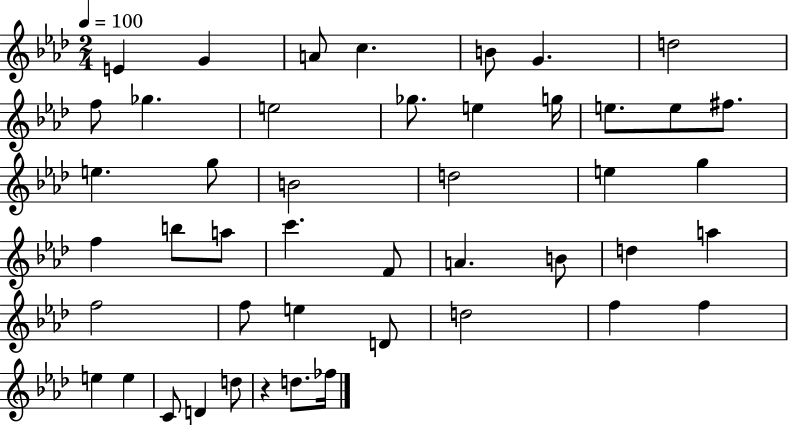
{
  \clef treble
  \numericTimeSignature
  \time 2/4
  \key aes \major
  \tempo 4 = 100
  e'4 g'4 | a'8 c''4. | b'8 g'4. | d''2 | \break f''8 ges''4. | e''2 | ges''8. e''4 g''16 | e''8. e''8 fis''8. | \break e''4. g''8 | b'2 | d''2 | e''4 g''4 | \break f''4 b''8 a''8 | c'''4. f'8 | a'4. b'8 | d''4 a''4 | \break f''2 | f''8 e''4 d'8 | d''2 | f''4 f''4 | \break e''4 e''4 | c'8 d'4 d''8 | r4 d''8. fes''16 | \bar "|."
}